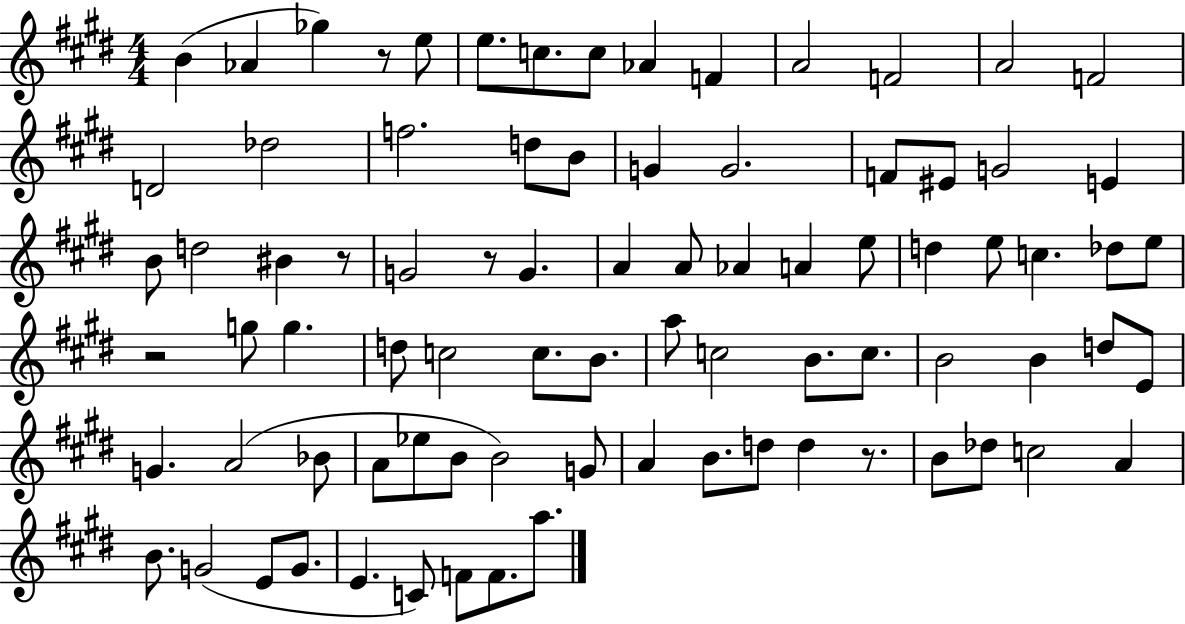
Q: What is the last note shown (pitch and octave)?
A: A5